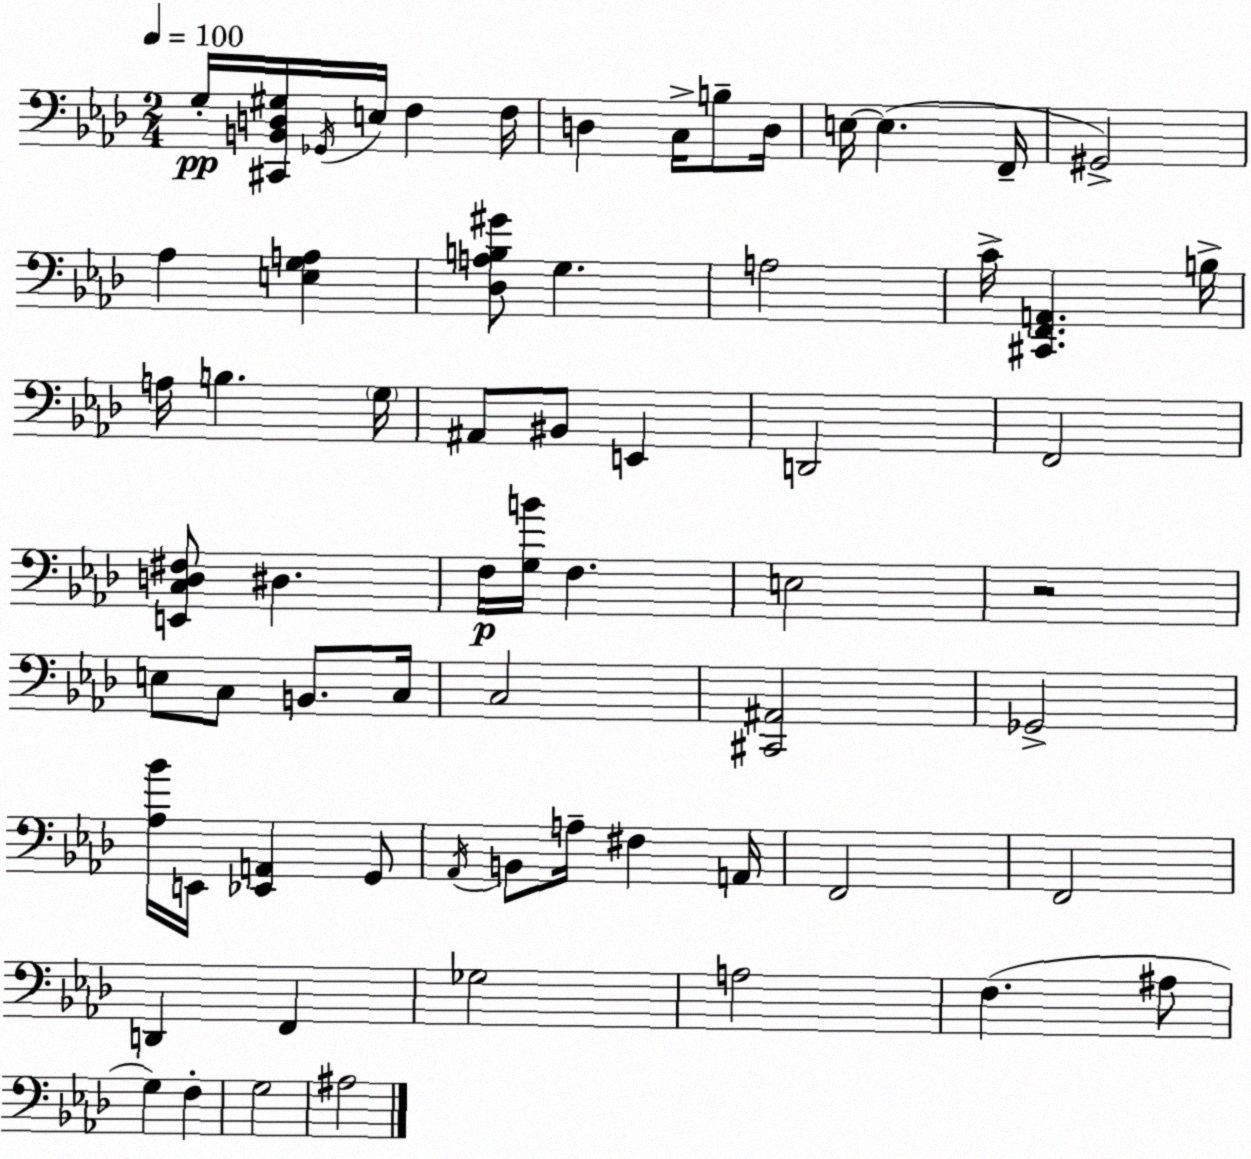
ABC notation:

X:1
T:
M:2/4
L:1/8
Q:1/4=100
K:Fm clef=bass
!pp!.G,/2 [^C,,=B,,=D,^G,]/2 {/_G,,/2} =E,/2 F,2 F,/2 | =D,2 !accent!C,/2 !tenuto!=B, =D,/2 | =E,/2- (=E,3 !tenuto!F,,/2 | !accent!^G,,4) |
A,2 [=E,G,=A,]2 | [D,=A,=B,^G] =G,3 | =A,4 | !accent!C/2 [^C,,F,,=A,,]3 !accent!=B,/2 |
=A,/2 =B,3 G,/2 | ^A,, ^B,, =E,,2 | =D,,4 | F,,4 |
[=E,,C,=D,^F,] ^D,3 | !p!F,/2 [G,=B]/2 F,3 | =E,4 | z4 |
=E, C, =B,,3/2 C,/2 | C,4 | [^C,,^A,,]4 | !accent!_G,,4 |
[A,B]/2 =E,,/2 [_E,,=A,,]2 G,, | {/A,,/2} =B,, !tenuto!=A,/2 ^F,2 =A,,/2 | F,,4 | F,,4 |
=D,,2 F,,2 | _G,4 | =A,4 | (F,3 ^A, |
G,2) .F,2 | G,4 | ^A,4 |]